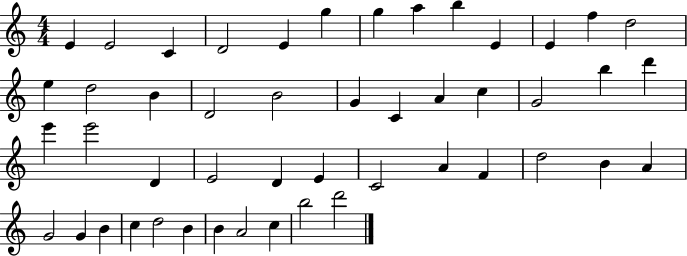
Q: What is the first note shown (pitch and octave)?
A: E4